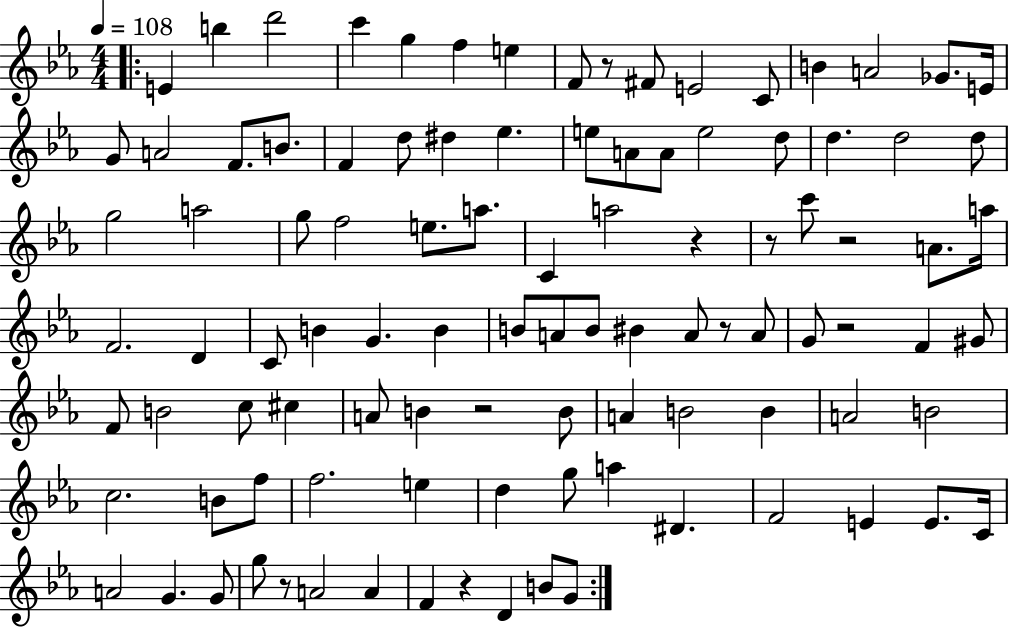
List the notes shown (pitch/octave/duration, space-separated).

E4/q B5/q D6/h C6/q G5/q F5/q E5/q F4/e R/e F#4/e E4/h C4/e B4/q A4/h Gb4/e. E4/s G4/e A4/h F4/e. B4/e. F4/q D5/e D#5/q Eb5/q. E5/e A4/e A4/e E5/h D5/e D5/q. D5/h D5/e G5/h A5/h G5/e F5/h E5/e. A5/e. C4/q A5/h R/q R/e C6/e R/h A4/e. A5/s F4/h. D4/q C4/e B4/q G4/q. B4/q B4/e A4/e B4/e B#4/q A4/e R/e A4/e G4/e R/h F4/q G#4/e F4/e B4/h C5/e C#5/q A4/e B4/q R/h B4/e A4/q B4/h B4/q A4/h B4/h C5/h. B4/e F5/e F5/h. E5/q D5/q G5/e A5/q D#4/q. F4/h E4/q E4/e. C4/s A4/h G4/q. G4/e G5/e R/e A4/h A4/q F4/q R/q D4/q B4/e G4/e